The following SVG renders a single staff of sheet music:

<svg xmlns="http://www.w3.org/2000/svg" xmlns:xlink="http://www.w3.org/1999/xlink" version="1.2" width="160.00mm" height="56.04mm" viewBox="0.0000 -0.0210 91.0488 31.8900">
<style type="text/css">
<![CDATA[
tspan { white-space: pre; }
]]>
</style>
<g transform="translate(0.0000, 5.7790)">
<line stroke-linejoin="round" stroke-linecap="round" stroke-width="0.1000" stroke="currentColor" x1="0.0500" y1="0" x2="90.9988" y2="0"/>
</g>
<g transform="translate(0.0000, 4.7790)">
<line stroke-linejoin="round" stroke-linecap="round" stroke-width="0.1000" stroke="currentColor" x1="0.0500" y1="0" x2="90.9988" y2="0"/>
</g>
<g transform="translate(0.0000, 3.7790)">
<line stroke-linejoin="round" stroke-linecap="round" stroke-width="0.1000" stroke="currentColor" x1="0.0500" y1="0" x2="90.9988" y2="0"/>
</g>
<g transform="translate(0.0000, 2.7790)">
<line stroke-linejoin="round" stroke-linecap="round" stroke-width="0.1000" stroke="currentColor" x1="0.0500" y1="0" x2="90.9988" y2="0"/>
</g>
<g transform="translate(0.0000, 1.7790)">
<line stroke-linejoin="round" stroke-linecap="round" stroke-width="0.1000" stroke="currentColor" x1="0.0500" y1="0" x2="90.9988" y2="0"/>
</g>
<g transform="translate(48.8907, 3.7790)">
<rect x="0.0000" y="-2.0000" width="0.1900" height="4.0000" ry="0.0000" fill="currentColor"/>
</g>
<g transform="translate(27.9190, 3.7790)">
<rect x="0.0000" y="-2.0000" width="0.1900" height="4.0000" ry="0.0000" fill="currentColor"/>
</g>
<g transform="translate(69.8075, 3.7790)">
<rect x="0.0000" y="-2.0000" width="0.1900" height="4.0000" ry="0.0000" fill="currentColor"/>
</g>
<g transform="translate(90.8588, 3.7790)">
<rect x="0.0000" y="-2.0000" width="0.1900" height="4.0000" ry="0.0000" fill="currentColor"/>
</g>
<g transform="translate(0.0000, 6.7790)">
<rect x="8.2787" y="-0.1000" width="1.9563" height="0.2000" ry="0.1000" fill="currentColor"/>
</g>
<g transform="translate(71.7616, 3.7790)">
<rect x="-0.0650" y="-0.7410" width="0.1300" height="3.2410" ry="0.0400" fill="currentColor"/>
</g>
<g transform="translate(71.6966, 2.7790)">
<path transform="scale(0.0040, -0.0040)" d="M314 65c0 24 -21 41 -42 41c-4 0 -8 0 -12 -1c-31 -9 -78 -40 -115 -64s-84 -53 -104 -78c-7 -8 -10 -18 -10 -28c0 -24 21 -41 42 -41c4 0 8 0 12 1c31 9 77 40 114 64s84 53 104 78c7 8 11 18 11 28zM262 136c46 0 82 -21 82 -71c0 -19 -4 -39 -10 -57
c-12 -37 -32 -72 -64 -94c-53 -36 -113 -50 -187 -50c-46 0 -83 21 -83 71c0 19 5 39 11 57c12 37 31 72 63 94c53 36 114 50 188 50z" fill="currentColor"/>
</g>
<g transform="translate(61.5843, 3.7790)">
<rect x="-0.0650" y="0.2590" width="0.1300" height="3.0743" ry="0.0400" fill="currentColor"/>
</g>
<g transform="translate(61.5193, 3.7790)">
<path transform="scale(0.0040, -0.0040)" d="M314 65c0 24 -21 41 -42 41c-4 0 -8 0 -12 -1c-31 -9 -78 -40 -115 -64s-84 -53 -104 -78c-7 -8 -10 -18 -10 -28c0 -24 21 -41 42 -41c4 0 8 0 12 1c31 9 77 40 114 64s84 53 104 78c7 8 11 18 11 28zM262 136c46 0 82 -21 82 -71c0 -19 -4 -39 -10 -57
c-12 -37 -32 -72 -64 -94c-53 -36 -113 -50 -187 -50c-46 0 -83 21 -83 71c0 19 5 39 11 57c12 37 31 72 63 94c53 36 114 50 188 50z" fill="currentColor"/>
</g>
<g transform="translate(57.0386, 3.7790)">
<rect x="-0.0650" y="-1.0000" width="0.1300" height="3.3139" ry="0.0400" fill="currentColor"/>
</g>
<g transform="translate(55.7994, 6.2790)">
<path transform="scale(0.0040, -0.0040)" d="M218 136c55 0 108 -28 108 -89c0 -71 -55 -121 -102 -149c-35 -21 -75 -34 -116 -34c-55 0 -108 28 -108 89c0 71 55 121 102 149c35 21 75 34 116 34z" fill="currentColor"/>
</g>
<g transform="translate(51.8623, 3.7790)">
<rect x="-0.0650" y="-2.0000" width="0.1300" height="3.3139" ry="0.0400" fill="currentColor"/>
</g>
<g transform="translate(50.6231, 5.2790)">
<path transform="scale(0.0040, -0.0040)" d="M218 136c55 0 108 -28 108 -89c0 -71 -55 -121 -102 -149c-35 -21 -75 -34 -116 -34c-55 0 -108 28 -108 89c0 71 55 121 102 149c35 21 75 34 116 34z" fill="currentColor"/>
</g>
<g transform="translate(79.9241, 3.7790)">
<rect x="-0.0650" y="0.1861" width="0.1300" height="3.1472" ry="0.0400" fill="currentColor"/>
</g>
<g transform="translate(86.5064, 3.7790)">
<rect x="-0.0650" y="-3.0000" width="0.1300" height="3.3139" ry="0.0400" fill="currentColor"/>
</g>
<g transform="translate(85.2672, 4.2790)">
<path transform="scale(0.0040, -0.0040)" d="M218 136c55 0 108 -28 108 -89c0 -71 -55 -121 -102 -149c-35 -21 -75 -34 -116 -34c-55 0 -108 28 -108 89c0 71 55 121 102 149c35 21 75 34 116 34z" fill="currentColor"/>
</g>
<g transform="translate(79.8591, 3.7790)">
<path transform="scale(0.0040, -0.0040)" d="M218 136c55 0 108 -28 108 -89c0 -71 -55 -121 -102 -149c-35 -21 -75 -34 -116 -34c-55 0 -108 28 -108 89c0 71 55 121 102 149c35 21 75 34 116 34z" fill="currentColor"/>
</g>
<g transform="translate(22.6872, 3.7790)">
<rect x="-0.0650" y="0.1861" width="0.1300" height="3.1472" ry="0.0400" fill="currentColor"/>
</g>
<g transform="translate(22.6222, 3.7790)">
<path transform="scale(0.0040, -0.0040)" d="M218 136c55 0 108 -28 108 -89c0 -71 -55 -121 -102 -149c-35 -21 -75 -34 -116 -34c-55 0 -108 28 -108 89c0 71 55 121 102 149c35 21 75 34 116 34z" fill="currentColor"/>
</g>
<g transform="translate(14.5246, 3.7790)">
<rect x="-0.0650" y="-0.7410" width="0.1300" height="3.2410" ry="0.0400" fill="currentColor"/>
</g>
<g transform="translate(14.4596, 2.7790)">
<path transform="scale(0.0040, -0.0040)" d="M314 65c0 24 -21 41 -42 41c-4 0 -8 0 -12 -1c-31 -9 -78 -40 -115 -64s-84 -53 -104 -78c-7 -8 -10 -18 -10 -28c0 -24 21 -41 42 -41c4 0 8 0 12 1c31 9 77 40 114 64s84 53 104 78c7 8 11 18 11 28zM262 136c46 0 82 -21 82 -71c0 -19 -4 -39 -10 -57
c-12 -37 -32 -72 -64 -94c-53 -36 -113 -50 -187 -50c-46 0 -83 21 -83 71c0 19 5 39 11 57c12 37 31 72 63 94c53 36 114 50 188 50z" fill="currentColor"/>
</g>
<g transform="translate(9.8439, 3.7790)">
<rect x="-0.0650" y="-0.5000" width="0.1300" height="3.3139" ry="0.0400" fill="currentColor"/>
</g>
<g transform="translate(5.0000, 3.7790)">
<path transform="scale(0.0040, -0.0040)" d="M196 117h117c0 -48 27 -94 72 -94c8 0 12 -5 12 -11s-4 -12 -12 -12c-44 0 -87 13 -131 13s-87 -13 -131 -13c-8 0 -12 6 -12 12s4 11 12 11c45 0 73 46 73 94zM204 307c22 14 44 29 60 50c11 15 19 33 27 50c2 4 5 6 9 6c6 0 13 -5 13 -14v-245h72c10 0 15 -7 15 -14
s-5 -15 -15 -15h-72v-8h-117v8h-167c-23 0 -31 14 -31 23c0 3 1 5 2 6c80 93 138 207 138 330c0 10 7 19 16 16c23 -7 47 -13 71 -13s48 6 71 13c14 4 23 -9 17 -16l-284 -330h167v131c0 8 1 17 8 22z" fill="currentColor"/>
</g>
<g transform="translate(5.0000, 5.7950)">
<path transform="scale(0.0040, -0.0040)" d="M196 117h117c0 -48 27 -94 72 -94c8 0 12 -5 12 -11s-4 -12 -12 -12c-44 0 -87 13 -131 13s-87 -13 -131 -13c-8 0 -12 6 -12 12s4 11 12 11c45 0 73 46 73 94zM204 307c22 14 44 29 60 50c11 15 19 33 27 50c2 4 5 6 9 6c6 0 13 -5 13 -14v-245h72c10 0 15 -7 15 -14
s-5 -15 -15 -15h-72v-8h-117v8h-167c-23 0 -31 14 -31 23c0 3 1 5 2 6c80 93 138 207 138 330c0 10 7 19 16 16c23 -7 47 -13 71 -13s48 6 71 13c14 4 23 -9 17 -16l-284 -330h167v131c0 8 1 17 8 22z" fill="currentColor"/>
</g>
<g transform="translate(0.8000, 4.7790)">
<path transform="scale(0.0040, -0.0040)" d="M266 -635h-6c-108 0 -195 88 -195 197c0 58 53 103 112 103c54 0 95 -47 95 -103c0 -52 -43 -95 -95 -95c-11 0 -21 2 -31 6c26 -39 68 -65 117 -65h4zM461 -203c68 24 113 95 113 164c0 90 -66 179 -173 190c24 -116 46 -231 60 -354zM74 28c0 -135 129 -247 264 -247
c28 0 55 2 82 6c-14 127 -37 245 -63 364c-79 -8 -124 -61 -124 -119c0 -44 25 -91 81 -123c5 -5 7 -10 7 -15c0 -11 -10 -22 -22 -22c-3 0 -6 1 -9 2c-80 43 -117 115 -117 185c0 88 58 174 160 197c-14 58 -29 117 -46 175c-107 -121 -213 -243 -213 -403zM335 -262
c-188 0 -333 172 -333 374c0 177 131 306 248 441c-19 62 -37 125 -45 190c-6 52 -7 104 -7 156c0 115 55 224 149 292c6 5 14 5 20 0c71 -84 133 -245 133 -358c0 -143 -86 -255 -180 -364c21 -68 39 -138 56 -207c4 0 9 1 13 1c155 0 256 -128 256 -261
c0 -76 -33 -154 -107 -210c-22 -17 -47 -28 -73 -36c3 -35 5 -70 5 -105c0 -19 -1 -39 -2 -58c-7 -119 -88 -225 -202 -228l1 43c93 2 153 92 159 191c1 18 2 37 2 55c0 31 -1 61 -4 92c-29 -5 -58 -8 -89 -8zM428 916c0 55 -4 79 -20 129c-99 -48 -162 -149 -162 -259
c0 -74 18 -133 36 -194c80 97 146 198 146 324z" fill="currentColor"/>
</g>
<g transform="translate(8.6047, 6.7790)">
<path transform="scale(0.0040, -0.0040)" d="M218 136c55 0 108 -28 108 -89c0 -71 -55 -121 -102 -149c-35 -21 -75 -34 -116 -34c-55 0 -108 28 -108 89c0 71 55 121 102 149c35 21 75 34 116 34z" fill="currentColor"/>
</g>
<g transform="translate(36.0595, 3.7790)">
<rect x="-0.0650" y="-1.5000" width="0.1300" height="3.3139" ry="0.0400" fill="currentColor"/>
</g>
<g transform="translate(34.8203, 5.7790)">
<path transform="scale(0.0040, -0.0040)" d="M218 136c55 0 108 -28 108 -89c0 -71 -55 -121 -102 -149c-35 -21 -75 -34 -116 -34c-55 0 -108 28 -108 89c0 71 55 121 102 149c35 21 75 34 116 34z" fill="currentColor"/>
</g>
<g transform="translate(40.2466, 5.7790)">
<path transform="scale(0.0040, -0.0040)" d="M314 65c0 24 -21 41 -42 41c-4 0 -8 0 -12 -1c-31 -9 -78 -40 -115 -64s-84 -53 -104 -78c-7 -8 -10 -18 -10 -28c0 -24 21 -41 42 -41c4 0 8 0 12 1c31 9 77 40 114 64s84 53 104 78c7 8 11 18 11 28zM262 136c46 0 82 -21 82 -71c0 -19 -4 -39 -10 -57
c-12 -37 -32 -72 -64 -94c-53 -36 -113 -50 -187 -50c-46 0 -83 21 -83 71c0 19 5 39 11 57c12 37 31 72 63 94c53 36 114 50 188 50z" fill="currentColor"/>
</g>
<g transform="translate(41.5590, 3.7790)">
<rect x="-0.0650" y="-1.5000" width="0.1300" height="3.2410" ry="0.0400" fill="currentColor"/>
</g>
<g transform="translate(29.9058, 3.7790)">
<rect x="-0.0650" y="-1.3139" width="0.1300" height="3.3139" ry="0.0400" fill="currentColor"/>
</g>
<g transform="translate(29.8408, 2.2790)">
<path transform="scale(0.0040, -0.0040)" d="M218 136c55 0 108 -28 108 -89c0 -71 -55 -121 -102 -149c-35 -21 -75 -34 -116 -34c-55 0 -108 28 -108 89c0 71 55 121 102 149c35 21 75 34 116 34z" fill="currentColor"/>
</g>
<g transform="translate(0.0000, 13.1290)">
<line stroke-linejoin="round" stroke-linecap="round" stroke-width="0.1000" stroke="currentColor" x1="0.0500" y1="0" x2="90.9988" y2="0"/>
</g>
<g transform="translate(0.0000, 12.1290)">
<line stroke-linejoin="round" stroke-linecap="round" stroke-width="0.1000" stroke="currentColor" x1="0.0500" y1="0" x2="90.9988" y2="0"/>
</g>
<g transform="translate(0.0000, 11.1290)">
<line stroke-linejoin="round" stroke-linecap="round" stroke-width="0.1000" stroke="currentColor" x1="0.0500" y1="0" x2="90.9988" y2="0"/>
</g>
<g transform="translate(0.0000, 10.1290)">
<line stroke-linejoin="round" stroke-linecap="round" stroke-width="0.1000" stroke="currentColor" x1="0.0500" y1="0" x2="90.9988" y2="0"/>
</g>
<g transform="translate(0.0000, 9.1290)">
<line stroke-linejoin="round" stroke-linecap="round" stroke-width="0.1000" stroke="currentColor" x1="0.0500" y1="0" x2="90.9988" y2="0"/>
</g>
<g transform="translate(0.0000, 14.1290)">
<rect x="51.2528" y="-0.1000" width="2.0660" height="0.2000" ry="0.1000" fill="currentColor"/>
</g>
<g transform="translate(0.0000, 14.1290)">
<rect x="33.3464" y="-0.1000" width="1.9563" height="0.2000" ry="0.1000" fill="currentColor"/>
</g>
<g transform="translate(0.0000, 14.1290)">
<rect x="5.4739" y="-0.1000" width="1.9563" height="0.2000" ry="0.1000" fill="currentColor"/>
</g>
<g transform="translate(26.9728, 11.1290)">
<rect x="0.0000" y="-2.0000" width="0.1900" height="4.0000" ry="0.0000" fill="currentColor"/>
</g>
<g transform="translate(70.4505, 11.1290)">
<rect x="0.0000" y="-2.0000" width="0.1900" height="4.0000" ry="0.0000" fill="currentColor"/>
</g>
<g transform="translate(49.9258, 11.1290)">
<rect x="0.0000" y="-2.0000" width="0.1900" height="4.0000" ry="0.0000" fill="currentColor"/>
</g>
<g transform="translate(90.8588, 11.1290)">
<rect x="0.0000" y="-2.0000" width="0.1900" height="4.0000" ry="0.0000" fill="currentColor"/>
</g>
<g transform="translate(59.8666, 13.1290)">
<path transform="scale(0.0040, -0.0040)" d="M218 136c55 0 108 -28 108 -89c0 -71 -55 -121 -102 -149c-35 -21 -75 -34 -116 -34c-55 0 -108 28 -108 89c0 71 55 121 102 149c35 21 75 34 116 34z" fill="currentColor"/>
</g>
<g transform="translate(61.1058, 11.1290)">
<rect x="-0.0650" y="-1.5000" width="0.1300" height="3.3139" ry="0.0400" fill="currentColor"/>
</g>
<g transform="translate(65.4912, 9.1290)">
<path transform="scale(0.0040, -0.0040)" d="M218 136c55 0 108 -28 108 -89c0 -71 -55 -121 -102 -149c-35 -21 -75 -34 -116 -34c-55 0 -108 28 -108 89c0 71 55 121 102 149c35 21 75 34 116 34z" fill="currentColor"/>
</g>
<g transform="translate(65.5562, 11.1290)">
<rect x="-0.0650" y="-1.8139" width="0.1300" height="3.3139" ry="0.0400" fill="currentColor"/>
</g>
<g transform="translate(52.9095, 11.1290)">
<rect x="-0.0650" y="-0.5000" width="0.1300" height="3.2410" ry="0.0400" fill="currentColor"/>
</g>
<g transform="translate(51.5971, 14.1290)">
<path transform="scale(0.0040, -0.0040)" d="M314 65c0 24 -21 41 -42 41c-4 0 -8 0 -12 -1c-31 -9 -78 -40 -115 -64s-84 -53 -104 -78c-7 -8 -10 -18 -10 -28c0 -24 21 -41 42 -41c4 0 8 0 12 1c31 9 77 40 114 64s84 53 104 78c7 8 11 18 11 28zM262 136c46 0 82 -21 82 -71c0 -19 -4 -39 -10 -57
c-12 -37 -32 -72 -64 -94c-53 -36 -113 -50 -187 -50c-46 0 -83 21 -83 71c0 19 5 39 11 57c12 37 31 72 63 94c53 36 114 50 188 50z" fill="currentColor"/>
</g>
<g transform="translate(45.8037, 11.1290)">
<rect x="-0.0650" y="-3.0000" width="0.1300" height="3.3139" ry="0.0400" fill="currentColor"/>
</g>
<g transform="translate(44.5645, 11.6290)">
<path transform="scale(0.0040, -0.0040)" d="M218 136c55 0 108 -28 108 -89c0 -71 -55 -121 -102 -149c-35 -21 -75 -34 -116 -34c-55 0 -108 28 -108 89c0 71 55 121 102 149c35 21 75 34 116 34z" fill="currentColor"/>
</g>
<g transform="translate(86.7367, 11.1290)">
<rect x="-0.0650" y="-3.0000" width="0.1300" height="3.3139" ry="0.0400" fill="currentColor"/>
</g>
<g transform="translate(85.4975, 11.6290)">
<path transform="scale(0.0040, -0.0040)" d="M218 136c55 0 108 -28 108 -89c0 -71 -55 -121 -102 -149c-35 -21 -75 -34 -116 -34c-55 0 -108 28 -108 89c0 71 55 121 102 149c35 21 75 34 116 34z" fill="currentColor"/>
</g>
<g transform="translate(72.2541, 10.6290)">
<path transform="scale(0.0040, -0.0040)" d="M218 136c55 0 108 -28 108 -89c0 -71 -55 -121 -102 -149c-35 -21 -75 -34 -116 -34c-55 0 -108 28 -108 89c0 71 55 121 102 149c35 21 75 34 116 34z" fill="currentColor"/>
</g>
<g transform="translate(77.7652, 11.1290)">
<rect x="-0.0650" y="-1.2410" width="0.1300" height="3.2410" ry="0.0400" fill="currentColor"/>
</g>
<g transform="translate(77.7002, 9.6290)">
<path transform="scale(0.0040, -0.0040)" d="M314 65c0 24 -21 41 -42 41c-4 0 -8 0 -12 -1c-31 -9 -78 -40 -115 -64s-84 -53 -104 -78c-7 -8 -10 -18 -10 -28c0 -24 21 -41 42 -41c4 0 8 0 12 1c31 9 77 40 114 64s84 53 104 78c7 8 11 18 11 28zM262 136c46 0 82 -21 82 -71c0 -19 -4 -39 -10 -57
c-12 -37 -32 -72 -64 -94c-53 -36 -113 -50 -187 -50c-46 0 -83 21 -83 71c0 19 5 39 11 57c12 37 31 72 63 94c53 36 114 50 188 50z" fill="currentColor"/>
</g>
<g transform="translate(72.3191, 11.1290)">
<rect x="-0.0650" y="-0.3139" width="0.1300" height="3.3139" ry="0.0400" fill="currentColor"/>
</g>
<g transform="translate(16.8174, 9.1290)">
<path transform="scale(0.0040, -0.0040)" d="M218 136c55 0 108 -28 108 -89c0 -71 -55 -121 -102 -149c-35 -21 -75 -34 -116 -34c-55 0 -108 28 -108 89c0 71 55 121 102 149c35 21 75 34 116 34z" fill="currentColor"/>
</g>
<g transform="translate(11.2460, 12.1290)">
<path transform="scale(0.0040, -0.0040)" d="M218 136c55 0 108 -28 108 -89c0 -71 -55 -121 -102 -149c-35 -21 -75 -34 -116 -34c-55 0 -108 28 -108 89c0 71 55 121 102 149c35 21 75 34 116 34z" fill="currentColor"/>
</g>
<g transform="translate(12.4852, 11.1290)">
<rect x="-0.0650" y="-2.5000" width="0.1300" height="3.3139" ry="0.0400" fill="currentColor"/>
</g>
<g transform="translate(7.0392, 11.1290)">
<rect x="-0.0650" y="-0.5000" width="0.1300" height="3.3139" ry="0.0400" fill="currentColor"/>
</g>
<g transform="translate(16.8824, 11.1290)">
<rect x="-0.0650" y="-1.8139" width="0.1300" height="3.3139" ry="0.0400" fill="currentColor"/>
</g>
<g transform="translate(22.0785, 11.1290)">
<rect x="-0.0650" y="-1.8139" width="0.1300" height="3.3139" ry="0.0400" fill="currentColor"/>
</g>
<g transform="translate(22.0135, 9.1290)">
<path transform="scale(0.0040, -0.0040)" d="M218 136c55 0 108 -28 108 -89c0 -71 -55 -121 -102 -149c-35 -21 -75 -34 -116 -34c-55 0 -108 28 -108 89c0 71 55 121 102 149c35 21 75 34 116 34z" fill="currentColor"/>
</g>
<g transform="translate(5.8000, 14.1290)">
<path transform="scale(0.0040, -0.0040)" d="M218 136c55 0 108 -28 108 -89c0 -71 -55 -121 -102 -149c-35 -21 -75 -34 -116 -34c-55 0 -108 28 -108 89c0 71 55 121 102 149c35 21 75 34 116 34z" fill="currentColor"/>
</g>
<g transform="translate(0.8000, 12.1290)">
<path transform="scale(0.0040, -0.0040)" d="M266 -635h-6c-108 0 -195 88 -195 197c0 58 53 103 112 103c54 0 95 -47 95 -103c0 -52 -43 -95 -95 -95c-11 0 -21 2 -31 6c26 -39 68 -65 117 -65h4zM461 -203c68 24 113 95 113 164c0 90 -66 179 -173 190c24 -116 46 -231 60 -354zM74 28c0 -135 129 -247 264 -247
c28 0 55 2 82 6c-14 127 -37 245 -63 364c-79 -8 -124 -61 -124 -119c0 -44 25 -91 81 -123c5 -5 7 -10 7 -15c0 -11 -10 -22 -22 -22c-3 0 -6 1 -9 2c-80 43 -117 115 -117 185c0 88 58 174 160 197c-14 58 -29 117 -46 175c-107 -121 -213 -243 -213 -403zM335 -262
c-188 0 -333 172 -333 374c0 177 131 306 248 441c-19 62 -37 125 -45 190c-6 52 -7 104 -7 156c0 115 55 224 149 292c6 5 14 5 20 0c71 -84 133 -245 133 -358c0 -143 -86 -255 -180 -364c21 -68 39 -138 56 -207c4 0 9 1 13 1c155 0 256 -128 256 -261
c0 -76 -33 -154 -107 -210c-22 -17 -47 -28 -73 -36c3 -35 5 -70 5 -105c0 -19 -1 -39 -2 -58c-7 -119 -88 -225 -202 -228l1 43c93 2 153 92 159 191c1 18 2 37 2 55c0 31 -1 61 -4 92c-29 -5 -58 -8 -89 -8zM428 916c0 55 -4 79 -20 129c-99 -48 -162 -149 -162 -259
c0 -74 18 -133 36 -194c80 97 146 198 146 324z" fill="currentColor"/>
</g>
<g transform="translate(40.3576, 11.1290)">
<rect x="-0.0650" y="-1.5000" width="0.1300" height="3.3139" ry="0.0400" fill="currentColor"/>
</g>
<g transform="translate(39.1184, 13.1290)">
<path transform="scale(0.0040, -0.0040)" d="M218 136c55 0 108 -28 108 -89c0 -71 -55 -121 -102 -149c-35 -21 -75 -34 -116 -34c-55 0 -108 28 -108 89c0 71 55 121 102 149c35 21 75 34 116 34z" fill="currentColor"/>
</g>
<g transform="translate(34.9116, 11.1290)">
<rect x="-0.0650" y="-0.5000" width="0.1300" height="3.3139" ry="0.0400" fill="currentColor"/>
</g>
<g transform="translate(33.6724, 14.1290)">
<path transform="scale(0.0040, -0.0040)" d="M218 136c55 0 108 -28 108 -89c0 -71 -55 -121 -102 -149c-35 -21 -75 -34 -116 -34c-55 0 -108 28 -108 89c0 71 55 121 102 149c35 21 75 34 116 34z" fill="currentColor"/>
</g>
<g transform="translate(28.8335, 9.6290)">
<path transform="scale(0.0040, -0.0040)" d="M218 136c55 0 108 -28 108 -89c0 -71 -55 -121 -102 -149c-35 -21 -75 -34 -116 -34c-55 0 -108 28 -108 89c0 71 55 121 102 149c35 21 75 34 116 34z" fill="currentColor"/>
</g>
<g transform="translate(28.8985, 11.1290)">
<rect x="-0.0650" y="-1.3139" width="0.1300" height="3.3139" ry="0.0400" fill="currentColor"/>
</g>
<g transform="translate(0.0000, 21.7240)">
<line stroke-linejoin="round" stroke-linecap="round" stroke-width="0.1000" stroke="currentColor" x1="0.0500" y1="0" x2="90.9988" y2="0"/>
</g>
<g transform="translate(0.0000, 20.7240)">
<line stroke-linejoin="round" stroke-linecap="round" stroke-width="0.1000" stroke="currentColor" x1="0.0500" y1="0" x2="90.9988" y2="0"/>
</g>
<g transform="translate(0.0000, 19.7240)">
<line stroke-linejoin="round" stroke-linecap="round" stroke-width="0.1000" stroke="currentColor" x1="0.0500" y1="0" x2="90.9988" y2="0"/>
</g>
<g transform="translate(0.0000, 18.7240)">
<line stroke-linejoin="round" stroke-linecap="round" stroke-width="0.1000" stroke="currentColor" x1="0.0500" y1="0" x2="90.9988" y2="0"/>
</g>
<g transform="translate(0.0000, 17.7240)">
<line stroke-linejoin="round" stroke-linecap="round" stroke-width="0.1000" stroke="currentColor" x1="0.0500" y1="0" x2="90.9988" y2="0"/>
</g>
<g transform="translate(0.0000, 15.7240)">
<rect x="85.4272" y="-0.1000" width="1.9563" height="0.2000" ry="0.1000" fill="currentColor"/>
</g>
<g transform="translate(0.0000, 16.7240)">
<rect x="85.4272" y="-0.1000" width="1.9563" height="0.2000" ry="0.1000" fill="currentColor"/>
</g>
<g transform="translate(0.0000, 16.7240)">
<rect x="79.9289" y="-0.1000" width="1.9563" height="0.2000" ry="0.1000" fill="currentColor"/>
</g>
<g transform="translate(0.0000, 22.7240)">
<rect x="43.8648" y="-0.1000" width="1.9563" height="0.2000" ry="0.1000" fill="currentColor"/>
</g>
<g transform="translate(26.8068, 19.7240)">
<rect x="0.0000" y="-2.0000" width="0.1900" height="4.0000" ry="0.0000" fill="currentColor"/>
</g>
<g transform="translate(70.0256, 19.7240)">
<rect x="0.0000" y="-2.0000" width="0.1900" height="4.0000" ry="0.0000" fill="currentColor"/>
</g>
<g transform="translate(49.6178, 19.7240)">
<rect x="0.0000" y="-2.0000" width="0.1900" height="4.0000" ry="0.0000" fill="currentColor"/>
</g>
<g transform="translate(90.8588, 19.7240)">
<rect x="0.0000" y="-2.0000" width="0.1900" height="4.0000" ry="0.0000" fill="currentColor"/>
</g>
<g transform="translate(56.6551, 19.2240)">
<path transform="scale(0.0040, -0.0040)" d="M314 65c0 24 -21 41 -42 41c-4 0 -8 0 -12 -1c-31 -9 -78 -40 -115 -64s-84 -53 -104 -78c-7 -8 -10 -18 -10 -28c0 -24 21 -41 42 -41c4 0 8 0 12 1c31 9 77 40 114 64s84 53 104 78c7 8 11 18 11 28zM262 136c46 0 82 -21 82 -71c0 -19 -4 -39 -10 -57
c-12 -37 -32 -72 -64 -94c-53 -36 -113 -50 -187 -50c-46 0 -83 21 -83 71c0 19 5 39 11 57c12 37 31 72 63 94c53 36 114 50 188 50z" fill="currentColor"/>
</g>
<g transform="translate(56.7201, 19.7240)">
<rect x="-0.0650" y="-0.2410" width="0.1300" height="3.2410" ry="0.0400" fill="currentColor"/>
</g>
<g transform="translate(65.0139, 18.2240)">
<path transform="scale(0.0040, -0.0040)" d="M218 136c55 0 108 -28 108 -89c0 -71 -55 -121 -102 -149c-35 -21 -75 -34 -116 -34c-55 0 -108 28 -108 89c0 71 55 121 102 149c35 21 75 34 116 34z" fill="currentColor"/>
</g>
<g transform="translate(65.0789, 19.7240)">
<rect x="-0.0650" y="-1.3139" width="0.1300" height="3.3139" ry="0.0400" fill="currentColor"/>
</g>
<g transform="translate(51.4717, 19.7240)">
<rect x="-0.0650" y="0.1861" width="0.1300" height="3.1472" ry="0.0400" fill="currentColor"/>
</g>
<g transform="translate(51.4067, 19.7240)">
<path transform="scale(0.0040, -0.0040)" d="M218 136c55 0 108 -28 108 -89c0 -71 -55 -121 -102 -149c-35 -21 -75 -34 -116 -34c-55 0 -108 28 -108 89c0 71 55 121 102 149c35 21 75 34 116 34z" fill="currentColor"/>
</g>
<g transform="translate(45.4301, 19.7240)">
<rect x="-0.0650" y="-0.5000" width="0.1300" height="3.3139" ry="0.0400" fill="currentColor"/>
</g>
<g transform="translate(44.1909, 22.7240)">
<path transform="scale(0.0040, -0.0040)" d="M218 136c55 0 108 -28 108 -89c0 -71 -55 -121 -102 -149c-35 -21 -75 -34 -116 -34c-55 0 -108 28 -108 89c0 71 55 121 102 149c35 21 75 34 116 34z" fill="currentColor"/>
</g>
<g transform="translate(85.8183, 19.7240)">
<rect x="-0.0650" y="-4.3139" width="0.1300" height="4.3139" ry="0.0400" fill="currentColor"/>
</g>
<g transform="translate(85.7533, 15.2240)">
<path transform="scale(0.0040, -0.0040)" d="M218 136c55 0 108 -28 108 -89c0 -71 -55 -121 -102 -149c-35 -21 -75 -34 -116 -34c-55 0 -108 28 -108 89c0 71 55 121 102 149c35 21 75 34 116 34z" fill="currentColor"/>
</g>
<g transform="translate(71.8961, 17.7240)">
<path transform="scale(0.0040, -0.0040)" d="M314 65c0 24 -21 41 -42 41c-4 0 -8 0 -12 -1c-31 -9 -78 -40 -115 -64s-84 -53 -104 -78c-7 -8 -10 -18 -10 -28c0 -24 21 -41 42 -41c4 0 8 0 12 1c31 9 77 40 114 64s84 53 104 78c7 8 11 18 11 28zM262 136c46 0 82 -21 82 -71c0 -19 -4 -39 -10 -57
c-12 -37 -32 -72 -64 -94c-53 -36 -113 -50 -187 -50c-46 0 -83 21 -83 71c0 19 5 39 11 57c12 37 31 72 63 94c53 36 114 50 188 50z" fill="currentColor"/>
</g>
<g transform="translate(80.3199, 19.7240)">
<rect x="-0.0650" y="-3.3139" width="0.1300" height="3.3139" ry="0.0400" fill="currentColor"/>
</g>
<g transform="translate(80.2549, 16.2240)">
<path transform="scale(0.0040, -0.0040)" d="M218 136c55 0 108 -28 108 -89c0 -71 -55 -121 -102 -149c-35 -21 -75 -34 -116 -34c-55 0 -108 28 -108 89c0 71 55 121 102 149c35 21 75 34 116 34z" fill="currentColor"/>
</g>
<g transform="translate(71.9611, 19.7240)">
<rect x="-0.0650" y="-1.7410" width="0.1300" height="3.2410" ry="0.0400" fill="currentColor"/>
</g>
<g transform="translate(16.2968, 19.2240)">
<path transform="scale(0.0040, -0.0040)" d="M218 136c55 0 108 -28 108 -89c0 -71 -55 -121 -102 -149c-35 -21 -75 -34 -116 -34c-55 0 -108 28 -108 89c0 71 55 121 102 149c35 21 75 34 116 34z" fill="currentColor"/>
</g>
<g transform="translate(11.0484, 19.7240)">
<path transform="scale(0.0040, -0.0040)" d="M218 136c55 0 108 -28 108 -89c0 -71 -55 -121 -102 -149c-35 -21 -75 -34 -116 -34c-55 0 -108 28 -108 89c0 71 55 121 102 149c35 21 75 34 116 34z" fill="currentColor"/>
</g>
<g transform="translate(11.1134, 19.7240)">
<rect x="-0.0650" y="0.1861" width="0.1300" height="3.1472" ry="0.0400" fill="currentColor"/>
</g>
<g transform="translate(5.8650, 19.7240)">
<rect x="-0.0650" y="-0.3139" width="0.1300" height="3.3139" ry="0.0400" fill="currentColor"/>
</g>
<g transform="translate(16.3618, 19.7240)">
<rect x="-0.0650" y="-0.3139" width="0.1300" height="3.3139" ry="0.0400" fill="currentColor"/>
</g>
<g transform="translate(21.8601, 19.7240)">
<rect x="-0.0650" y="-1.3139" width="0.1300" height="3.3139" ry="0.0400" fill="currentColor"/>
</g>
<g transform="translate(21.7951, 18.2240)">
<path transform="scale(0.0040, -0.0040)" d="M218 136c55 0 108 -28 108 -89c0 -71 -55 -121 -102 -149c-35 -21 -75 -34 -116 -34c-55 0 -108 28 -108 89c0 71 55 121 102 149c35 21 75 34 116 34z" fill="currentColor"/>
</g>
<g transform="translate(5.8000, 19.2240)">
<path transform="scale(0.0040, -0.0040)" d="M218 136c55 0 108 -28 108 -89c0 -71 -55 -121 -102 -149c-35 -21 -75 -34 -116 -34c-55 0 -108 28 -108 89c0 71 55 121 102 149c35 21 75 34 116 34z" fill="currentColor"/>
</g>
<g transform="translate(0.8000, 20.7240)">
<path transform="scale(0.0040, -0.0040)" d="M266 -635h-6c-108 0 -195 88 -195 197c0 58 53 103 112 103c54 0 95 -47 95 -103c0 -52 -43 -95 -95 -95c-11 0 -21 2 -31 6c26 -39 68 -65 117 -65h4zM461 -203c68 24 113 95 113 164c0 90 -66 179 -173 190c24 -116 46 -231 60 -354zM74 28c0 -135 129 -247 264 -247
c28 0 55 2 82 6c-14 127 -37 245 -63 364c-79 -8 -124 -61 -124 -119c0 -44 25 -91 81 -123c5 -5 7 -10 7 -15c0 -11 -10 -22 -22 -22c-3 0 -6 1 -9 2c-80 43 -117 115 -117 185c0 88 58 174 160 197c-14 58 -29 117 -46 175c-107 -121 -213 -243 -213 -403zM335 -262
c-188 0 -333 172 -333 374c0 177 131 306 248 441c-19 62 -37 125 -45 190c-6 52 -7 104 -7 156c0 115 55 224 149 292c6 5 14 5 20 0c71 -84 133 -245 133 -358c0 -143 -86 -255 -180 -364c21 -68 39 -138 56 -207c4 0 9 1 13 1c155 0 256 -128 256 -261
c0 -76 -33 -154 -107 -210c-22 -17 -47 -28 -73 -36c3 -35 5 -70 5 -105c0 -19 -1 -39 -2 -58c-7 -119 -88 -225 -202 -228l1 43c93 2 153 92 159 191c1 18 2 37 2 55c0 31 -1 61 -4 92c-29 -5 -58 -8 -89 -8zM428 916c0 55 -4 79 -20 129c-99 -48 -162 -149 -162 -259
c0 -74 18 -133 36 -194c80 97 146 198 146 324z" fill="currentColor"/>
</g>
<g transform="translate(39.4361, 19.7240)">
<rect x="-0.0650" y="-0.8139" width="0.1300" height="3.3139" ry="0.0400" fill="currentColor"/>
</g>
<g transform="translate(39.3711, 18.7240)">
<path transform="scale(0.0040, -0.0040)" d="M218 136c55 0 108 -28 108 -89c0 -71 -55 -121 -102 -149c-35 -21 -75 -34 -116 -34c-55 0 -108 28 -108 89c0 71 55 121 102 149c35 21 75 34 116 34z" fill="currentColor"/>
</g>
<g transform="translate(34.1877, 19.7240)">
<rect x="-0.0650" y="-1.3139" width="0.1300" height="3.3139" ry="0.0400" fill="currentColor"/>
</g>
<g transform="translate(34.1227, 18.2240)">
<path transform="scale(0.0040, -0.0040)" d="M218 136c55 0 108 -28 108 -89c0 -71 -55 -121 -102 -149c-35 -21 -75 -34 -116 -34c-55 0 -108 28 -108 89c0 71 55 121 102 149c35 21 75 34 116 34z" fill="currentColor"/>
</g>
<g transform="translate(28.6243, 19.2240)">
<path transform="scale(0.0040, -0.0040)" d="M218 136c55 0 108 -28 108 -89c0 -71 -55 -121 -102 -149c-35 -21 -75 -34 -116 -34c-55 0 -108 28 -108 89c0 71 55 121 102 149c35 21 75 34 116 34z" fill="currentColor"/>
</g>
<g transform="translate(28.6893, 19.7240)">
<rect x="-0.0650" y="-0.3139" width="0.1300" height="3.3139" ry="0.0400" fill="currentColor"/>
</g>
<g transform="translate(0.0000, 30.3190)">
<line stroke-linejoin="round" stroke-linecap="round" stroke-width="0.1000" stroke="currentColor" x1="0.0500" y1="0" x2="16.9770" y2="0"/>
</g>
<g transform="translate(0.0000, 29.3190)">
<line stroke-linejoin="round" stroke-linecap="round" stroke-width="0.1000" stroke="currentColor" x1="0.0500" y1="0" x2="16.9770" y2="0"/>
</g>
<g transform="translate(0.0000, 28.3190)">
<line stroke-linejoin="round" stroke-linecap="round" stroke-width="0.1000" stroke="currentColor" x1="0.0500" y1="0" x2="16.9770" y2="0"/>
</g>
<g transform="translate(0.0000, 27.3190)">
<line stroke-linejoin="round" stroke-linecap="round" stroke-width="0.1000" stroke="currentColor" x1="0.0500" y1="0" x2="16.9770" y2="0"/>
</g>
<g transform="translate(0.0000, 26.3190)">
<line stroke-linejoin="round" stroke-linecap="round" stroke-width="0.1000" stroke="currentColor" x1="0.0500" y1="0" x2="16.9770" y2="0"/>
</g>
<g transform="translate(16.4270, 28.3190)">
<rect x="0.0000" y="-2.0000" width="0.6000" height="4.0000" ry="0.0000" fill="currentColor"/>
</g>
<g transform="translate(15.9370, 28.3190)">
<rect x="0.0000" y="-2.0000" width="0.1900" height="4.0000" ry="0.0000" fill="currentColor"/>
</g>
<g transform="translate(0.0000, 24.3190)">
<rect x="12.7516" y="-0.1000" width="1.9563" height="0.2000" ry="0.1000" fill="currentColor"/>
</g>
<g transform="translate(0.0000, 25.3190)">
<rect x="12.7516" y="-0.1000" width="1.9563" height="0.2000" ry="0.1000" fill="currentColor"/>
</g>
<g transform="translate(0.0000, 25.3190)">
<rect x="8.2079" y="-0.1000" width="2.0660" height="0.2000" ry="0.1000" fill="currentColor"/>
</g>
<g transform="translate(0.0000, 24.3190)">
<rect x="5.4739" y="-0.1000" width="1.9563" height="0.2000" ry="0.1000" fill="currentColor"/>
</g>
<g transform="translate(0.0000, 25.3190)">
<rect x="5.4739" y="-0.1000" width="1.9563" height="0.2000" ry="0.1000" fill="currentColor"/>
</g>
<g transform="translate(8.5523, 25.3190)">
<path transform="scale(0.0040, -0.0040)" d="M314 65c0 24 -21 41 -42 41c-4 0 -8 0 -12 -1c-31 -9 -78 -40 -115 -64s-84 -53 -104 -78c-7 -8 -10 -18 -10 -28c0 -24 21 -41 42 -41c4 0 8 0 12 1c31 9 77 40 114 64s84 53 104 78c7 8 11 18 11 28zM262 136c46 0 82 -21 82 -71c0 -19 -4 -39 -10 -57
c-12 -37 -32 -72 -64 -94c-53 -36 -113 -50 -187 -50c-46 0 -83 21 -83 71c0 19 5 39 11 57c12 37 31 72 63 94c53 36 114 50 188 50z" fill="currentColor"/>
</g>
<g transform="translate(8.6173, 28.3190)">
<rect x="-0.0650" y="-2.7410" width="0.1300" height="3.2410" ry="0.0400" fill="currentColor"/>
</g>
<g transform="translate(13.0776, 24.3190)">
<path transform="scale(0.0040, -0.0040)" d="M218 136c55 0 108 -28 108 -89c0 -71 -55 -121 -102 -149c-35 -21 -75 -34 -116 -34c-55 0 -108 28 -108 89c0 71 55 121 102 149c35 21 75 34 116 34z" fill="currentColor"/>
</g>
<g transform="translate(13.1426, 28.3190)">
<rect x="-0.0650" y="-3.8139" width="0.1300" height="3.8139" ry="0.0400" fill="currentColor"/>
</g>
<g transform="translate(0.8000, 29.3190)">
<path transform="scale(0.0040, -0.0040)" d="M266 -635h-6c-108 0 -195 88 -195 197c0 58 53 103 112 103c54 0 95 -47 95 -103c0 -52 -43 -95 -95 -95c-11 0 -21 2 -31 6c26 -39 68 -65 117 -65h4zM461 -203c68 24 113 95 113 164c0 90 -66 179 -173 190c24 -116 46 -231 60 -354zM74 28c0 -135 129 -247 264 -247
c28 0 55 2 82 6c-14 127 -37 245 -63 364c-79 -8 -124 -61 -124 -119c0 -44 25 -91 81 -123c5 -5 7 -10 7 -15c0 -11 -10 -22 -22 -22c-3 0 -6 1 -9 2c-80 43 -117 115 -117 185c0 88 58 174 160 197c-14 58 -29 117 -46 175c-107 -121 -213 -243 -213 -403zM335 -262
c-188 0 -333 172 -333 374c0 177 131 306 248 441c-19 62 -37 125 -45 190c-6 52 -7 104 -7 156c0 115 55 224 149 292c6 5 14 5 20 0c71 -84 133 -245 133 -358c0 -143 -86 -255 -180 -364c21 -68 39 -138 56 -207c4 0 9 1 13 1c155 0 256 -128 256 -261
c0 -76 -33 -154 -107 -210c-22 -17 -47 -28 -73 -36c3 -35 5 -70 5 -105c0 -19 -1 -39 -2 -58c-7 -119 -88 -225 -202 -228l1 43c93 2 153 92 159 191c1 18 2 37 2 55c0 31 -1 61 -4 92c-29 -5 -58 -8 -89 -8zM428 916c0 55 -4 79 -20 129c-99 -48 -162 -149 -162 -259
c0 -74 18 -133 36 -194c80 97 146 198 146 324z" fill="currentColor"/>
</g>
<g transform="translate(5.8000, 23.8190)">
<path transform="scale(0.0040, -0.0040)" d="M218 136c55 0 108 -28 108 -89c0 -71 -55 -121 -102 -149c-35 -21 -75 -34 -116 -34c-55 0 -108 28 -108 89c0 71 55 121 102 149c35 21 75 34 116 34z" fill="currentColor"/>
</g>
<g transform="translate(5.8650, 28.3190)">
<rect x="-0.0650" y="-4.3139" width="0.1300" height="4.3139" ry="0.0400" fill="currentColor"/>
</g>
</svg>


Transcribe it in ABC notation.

X:1
T:
M:4/4
L:1/8
K:C
C2 d4 B2 | e2 E2 E4 | F2 D2 B4 | d4 B2 A2 |
C2 G2 f2 f2 | e2 C2 E2 A2 | C4 E2 f2 | c2 e4 A2 |
c2 B2 c2 e2 | c2 e2 d2 C2 | B2 c4 e2 | f4 b2 d'2 |
d'2 a4 c'2 |]